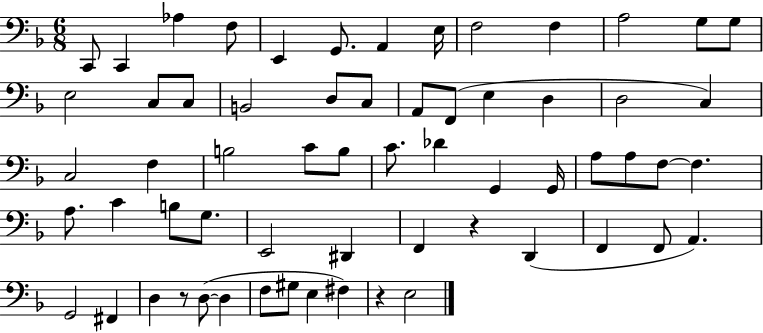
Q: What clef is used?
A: bass